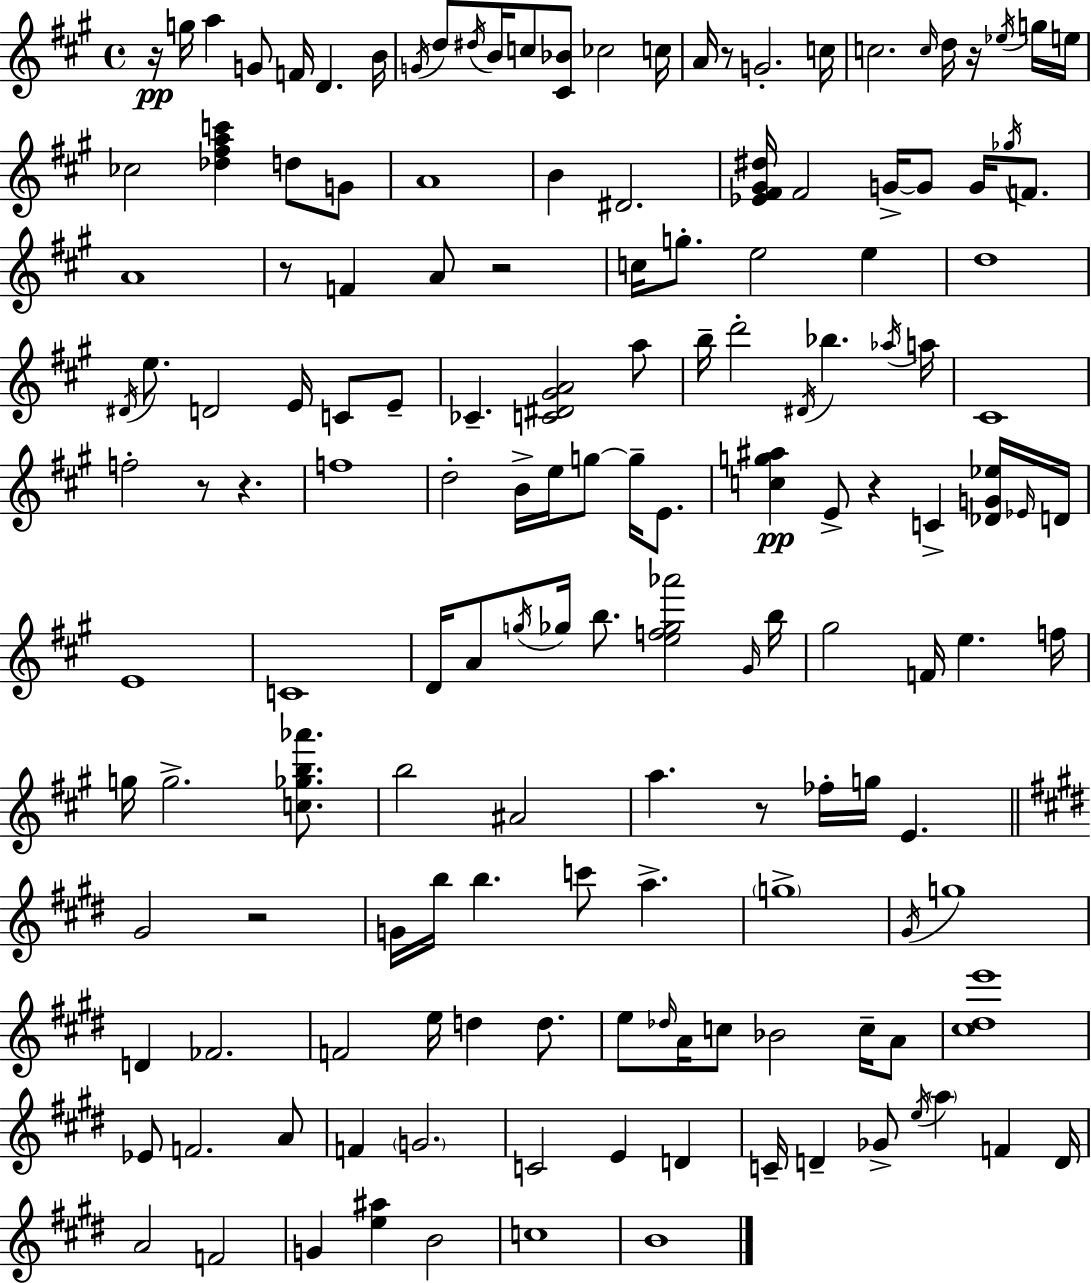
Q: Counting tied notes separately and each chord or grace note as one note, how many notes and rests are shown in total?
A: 153